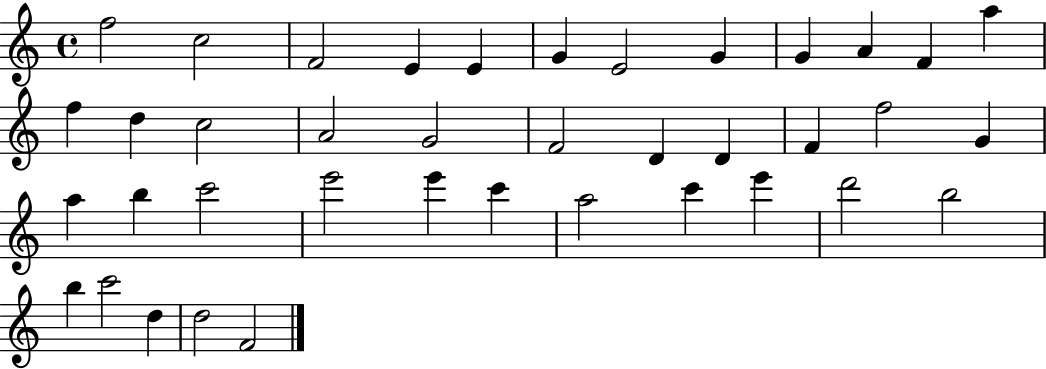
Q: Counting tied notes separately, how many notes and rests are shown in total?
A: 39